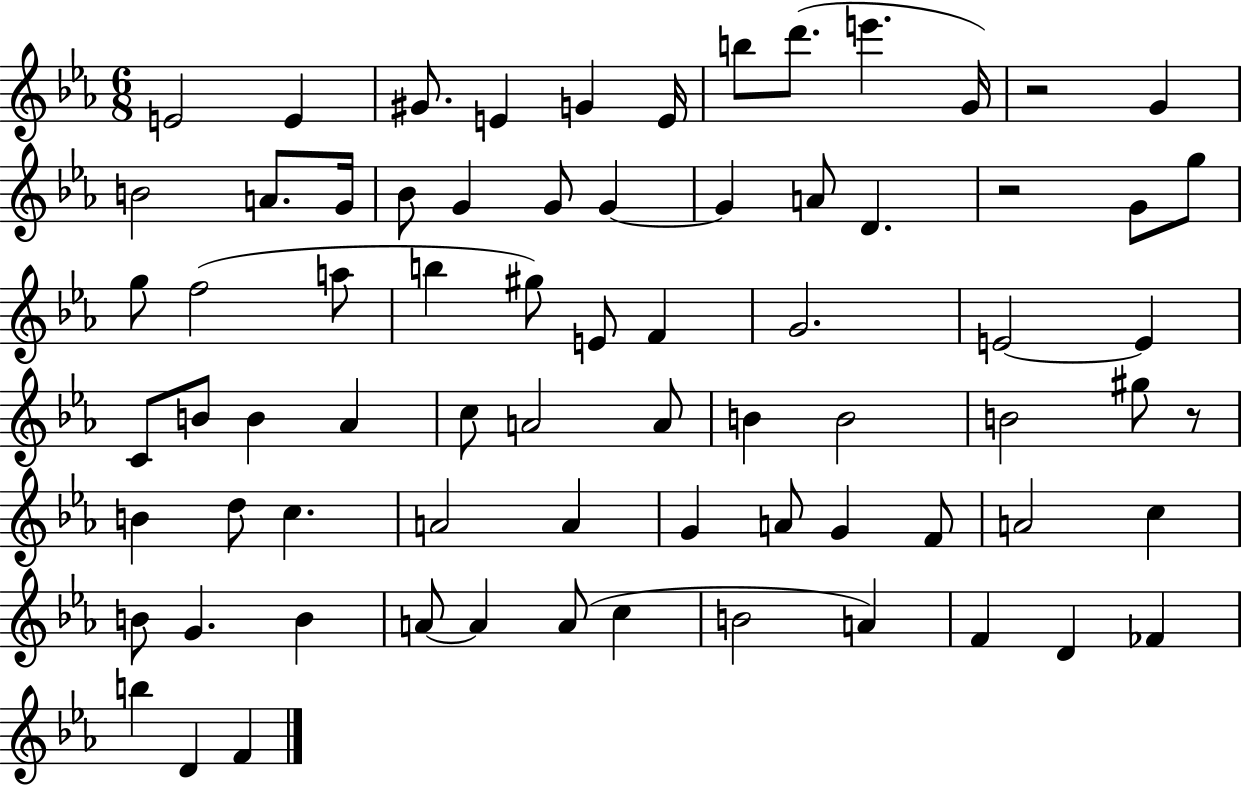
E4/h E4/q G#4/e. E4/q G4/q E4/s B5/e D6/e. E6/q. G4/s R/h G4/q B4/h A4/e. G4/s Bb4/e G4/q G4/e G4/q G4/q A4/e D4/q. R/h G4/e G5/e G5/e F5/h A5/e B5/q G#5/e E4/e F4/q G4/h. E4/h E4/q C4/e B4/e B4/q Ab4/q C5/e A4/h A4/e B4/q B4/h B4/h G#5/e R/e B4/q D5/e C5/q. A4/h A4/q G4/q A4/e G4/q F4/e A4/h C5/q B4/e G4/q. B4/q A4/e A4/q A4/e C5/q B4/h A4/q F4/q D4/q Fb4/q B5/q D4/q F4/q